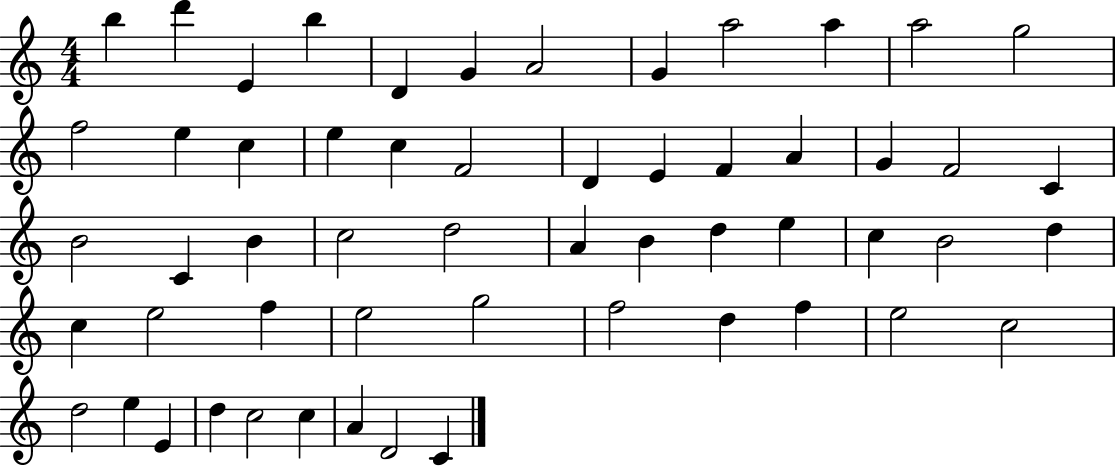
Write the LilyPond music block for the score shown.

{
  \clef treble
  \numericTimeSignature
  \time 4/4
  \key c \major
  b''4 d'''4 e'4 b''4 | d'4 g'4 a'2 | g'4 a''2 a''4 | a''2 g''2 | \break f''2 e''4 c''4 | e''4 c''4 f'2 | d'4 e'4 f'4 a'4 | g'4 f'2 c'4 | \break b'2 c'4 b'4 | c''2 d''2 | a'4 b'4 d''4 e''4 | c''4 b'2 d''4 | \break c''4 e''2 f''4 | e''2 g''2 | f''2 d''4 f''4 | e''2 c''2 | \break d''2 e''4 e'4 | d''4 c''2 c''4 | a'4 d'2 c'4 | \bar "|."
}